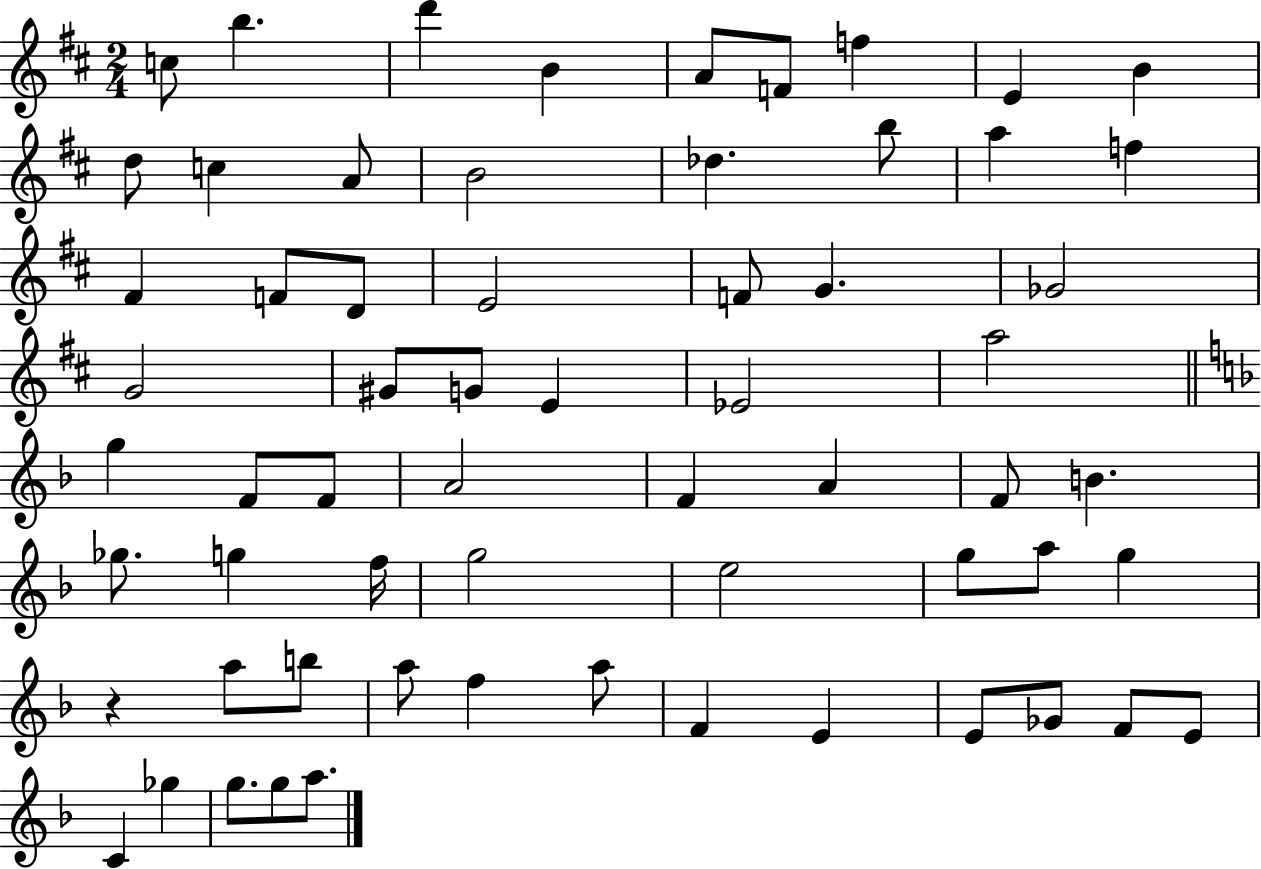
C5/e B5/q. D6/q B4/q A4/e F4/e F5/q E4/q B4/q D5/e C5/q A4/e B4/h Db5/q. B5/e A5/q F5/q F#4/q F4/e D4/e E4/h F4/e G4/q. Gb4/h G4/h G#4/e G4/e E4/q Eb4/h A5/h G5/q F4/e F4/e A4/h F4/q A4/q F4/e B4/q. Gb5/e. G5/q F5/s G5/h E5/h G5/e A5/e G5/q R/q A5/e B5/e A5/e F5/q A5/e F4/q E4/q E4/e Gb4/e F4/e E4/e C4/q Gb5/q G5/e. G5/e A5/e.